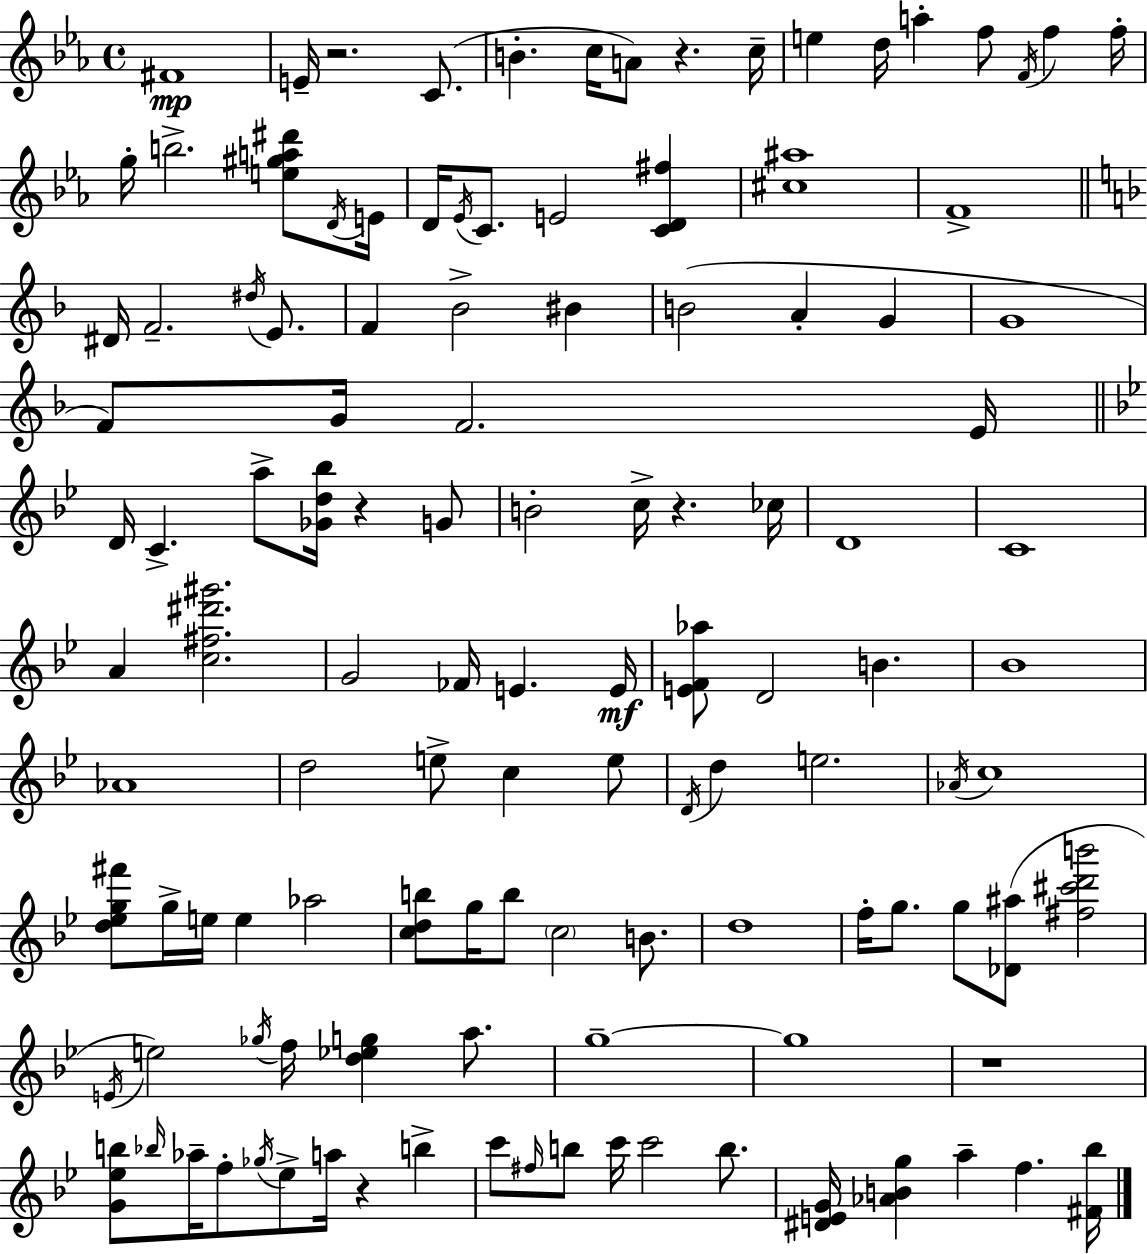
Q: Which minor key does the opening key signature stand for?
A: C minor